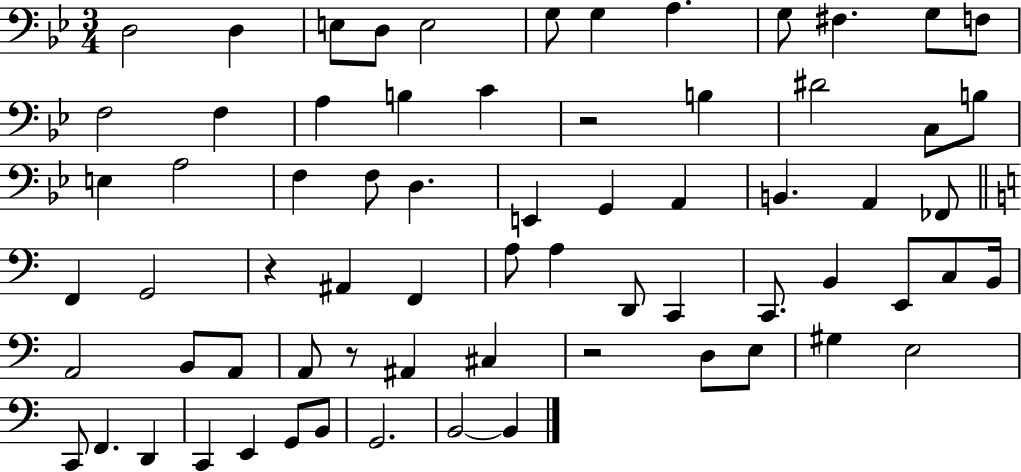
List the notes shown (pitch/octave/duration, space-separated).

D3/h D3/q E3/e D3/e E3/h G3/e G3/q A3/q. G3/e F#3/q. G3/e F3/e F3/h F3/q A3/q B3/q C4/q R/h B3/q D#4/h C3/e B3/e E3/q A3/h F3/q F3/e D3/q. E2/q G2/q A2/q B2/q. A2/q Fb2/e F2/q G2/h R/q A#2/q F2/q A3/e A3/q D2/e C2/q C2/e. B2/q E2/e C3/e B2/s A2/h B2/e A2/e A2/e R/e A#2/q C#3/q R/h D3/e E3/e G#3/q E3/h C2/e F2/q. D2/q C2/q E2/q G2/e B2/e G2/h. B2/h B2/q